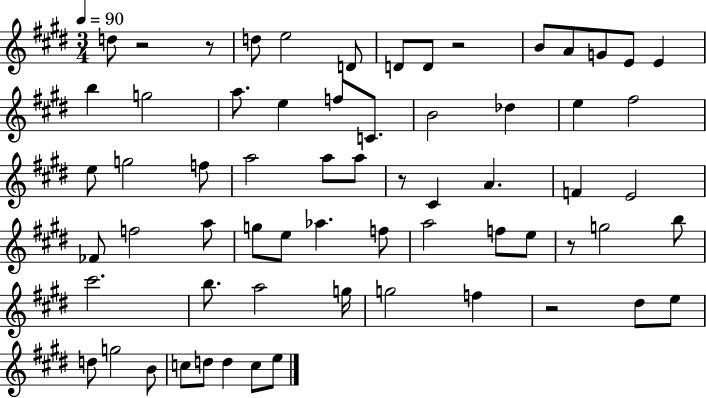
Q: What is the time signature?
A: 3/4